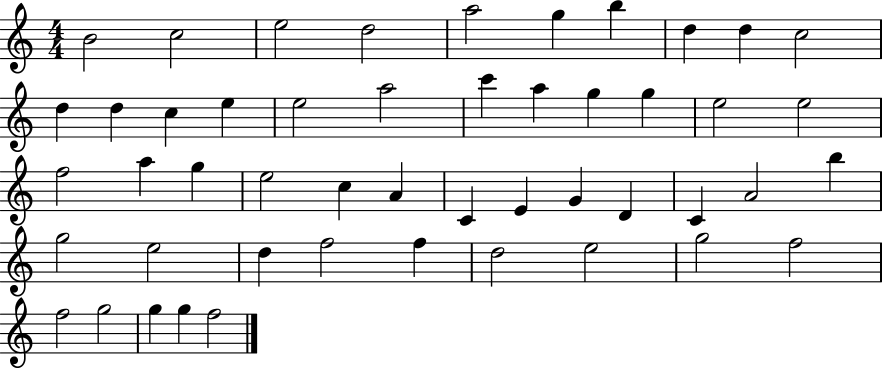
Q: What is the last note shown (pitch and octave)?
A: F5